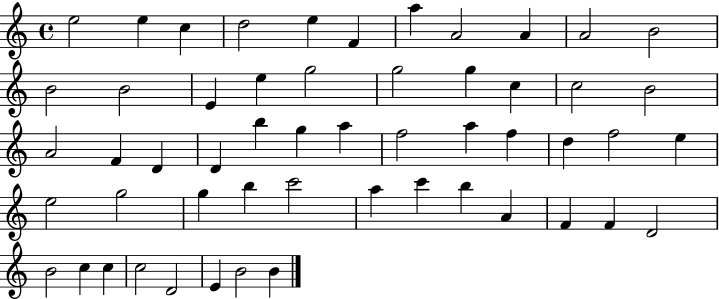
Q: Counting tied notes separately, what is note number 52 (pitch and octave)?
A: E4